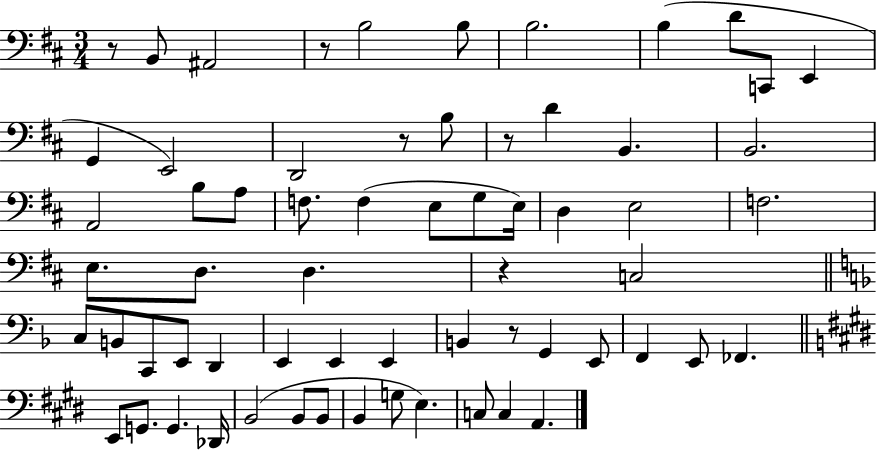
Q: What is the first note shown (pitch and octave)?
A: B2